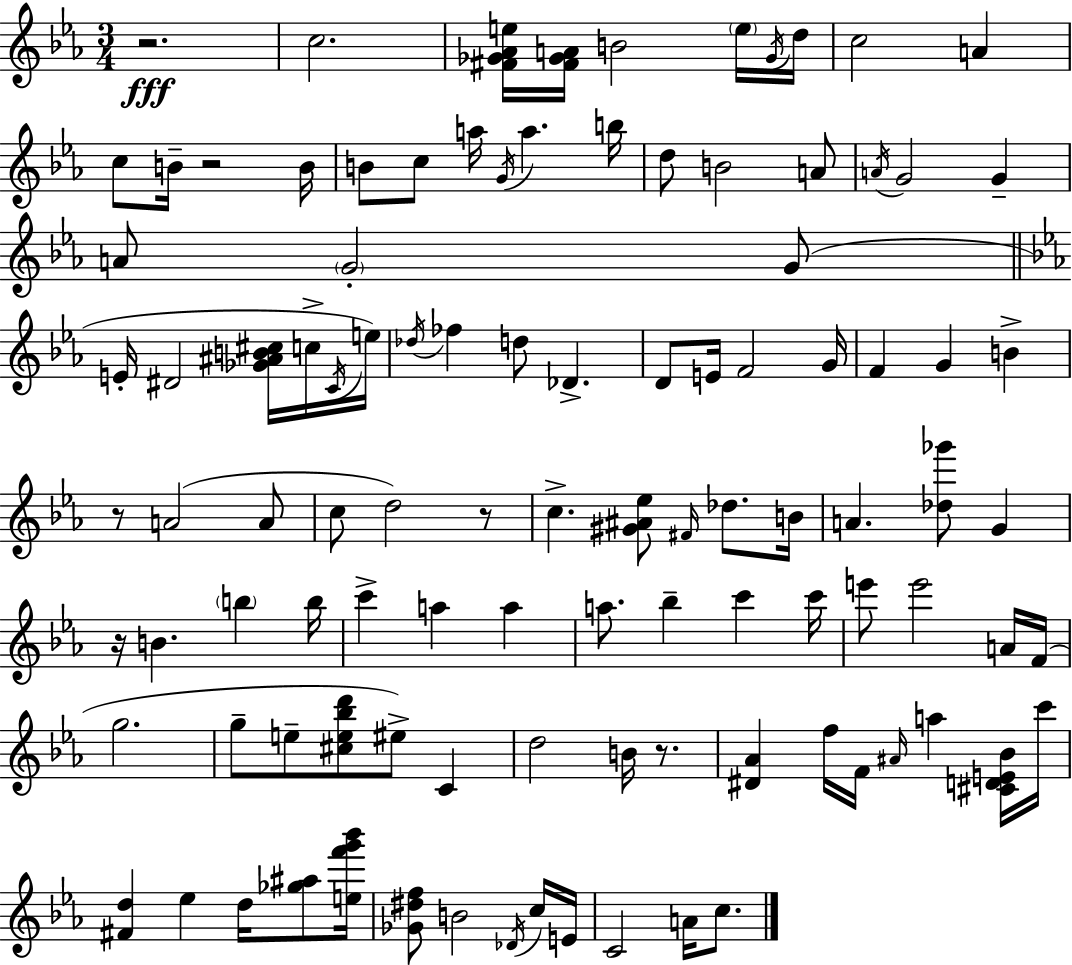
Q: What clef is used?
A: treble